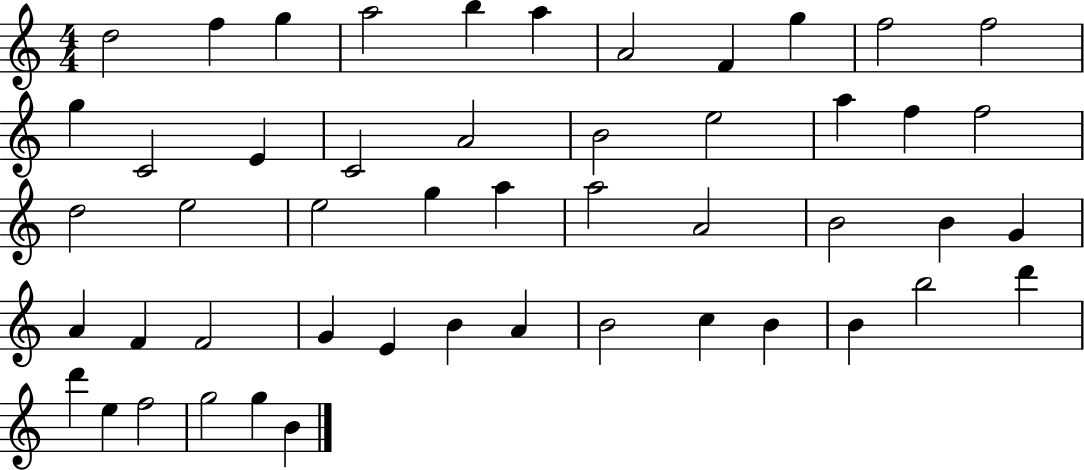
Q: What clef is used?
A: treble